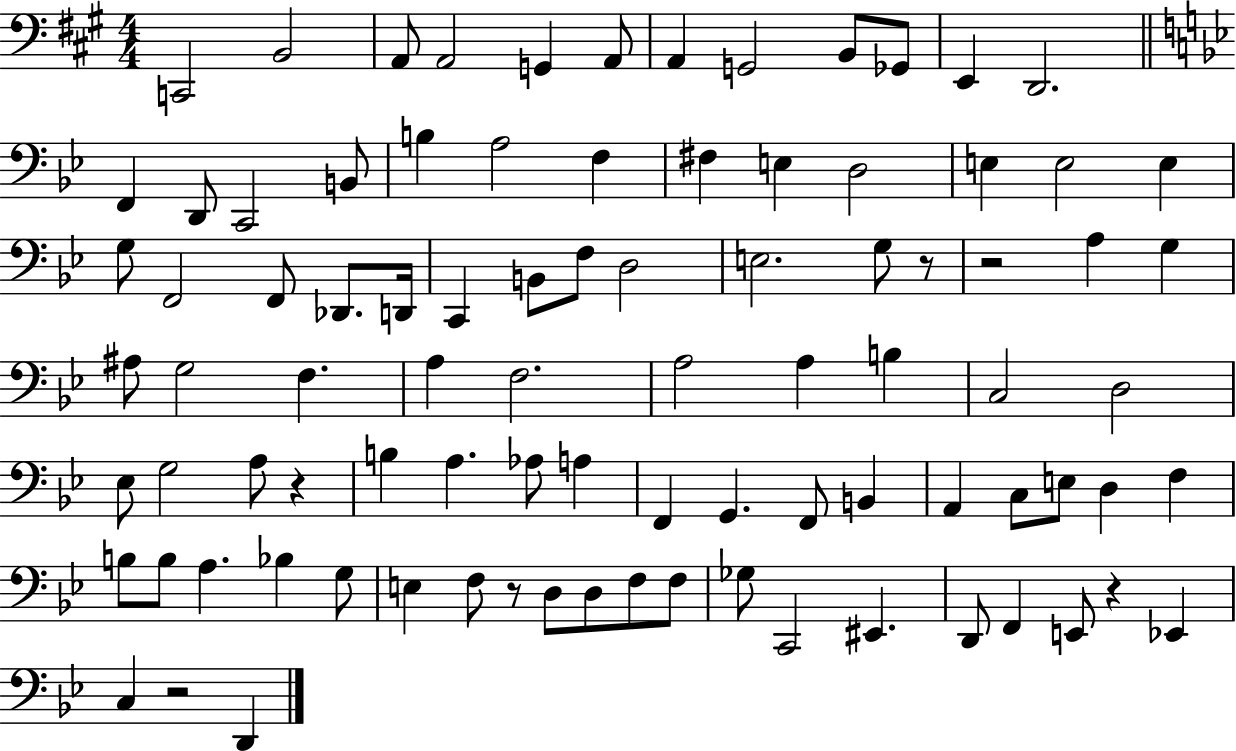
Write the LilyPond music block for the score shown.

{
  \clef bass
  \numericTimeSignature
  \time 4/4
  \key a \major
  c,2 b,2 | a,8 a,2 g,4 a,8 | a,4 g,2 b,8 ges,8 | e,4 d,2. | \break \bar "||" \break \key bes \major f,4 d,8 c,2 b,8 | b4 a2 f4 | fis4 e4 d2 | e4 e2 e4 | \break g8 f,2 f,8 des,8. d,16 | c,4 b,8 f8 d2 | e2. g8 r8 | r2 a4 g4 | \break ais8 g2 f4. | a4 f2. | a2 a4 b4 | c2 d2 | \break ees8 g2 a8 r4 | b4 a4. aes8 a4 | f,4 g,4. f,8 b,4 | a,4 c8 e8 d4 f4 | \break b8 b8 a4. bes4 g8 | e4 f8 r8 d8 d8 f8 f8 | ges8 c,2 eis,4. | d,8 f,4 e,8 r4 ees,4 | \break c4 r2 d,4 | \bar "|."
}